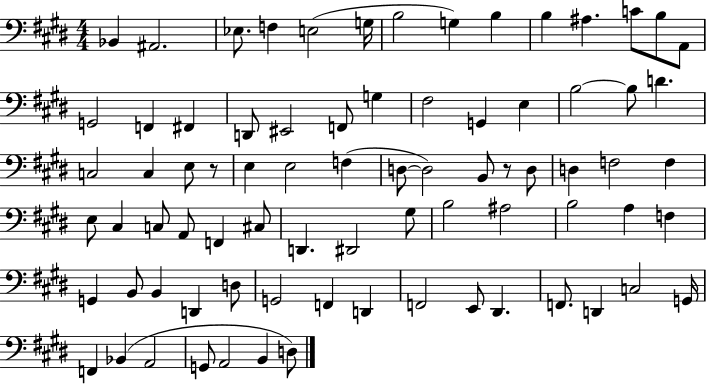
Bb2/q A#2/h. Eb3/e. F3/q E3/h G3/s B3/h G3/q B3/q B3/q A#3/q. C4/e B3/e A2/e G2/h F2/q F#2/q D2/e E#2/h F2/e G3/q F#3/h G2/q E3/q B3/h B3/e D4/q. C3/h C3/q E3/e R/e E3/q E3/h F3/q D3/e D3/h B2/e R/e D3/e D3/q F3/h F3/q E3/e C#3/q C3/e A2/e F2/q C#3/e D2/q. D#2/h G#3/e B3/h A#3/h B3/h A3/q F3/q G2/q B2/e B2/q D2/q D3/e G2/h F2/q D2/q F2/h E2/e D#2/q. F2/e. D2/q C3/h G2/s F2/q Bb2/q A2/h G2/e A2/h B2/q D3/e